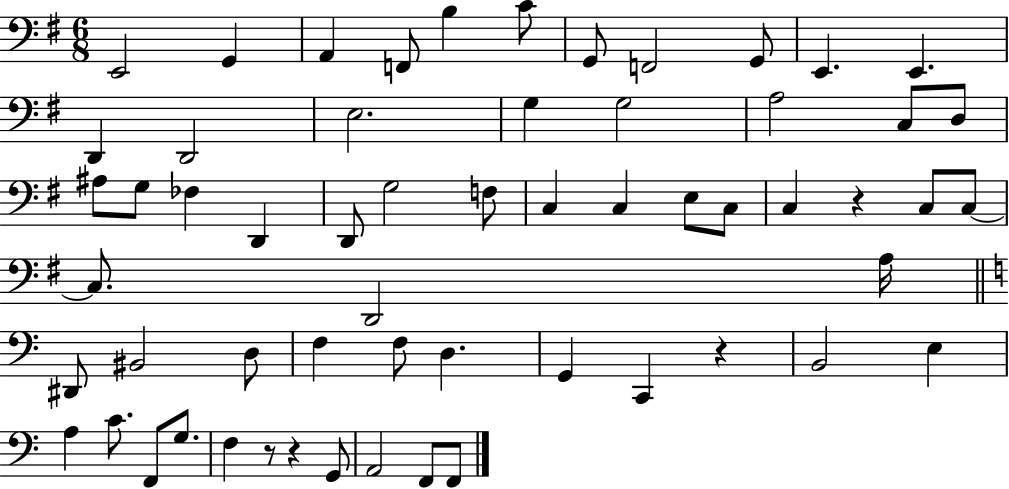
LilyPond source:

{
  \clef bass
  \numericTimeSignature
  \time 6/8
  \key g \major
  e,2 g,4 | a,4 f,8 b4 c'8 | g,8 f,2 g,8 | e,4. e,4. | \break d,4 d,2 | e2. | g4 g2 | a2 c8 d8 | \break ais8 g8 fes4 d,4 | d,8 g2 f8 | c4 c4 e8 c8 | c4 r4 c8 c8~ | \break c8. d,2 a16 | \bar "||" \break \key a \minor dis,8 bis,2 d8 | f4 f8 d4. | g,4 c,4 r4 | b,2 e4 | \break a4 c'8. f,8 g8. | f4 r8 r4 g,8 | a,2 f,8 f,8 | \bar "|."
}